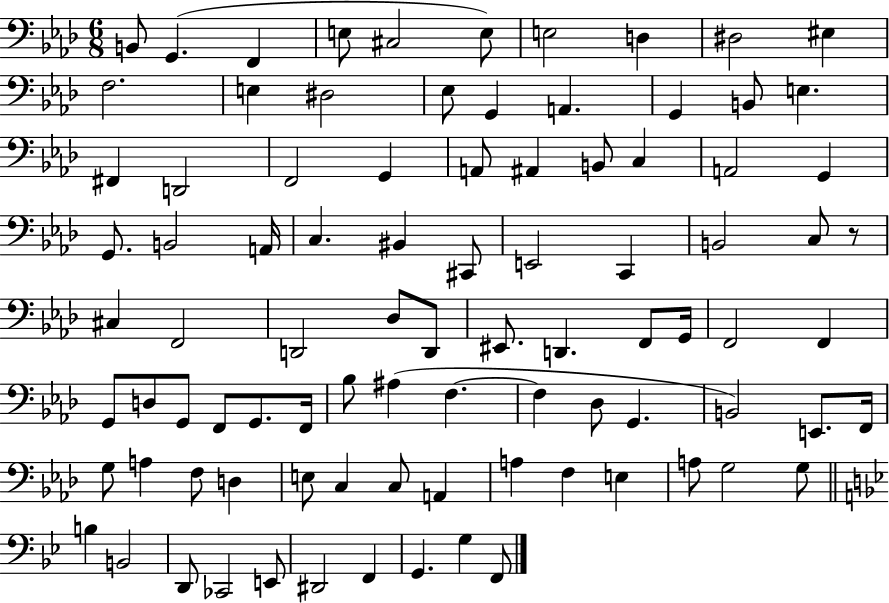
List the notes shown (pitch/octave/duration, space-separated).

B2/e G2/q. F2/q E3/e C#3/h E3/e E3/h D3/q D#3/h E#3/q F3/h. E3/q D#3/h Eb3/e G2/q A2/q. G2/q B2/e E3/q. F#2/q D2/h F2/h G2/q A2/e A#2/q B2/e C3/q A2/h G2/q G2/e. B2/h A2/s C3/q. B#2/q C#2/e E2/h C2/q B2/h C3/e R/e C#3/q F2/h D2/h Db3/e D2/e E#2/e. D2/q. F2/e G2/s F2/h F2/q G2/e D3/e G2/e F2/e G2/e. F2/s Bb3/e A#3/q F3/q. F3/q Db3/e G2/q. B2/h E2/e. F2/s G3/e A3/q F3/e D3/q E3/e C3/q C3/e A2/q A3/q F3/q E3/q A3/e G3/h G3/e B3/q B2/h D2/e Cb2/h E2/e D#2/h F2/q G2/q. G3/q F2/e